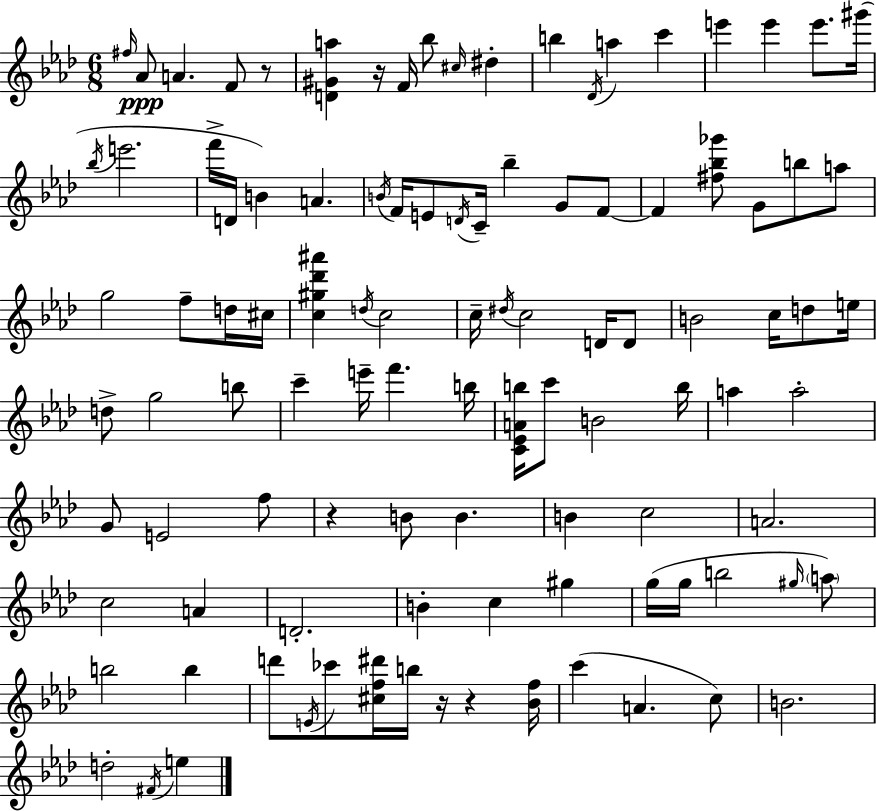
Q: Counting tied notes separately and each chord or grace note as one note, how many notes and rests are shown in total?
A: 104